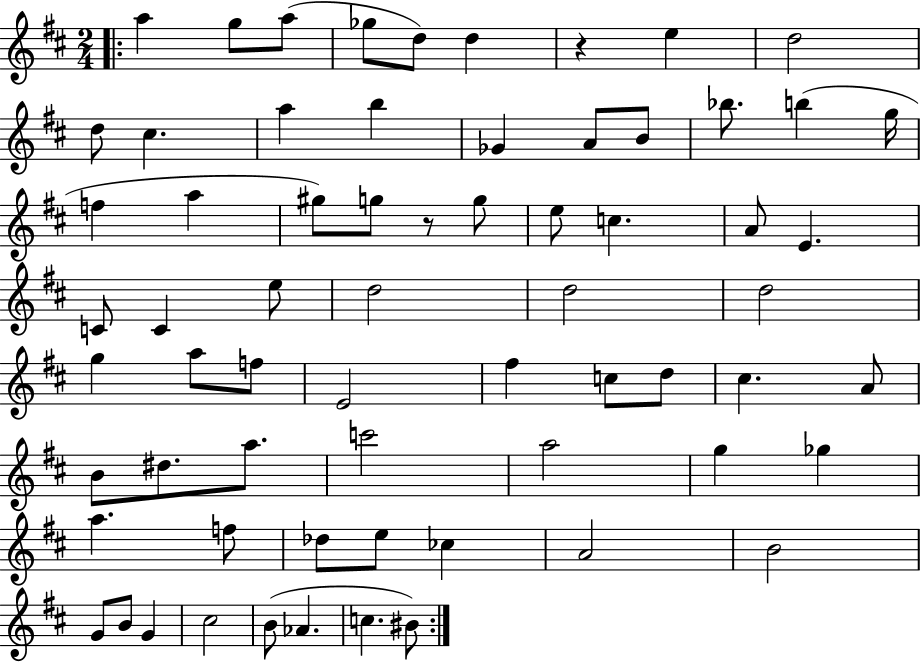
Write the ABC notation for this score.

X:1
T:
M:2/4
L:1/8
K:D
|: a2 g (a | _g d) d2 | z2 e2 | d4 |
d c3 | a2 b2 | _G2 A B | _b3/2 (=b2 g/2 |
=f2 a2 | ^g) =g z =g | e =c3 | A E3 |
=C =C2 e | d4 | d4 | d4 |
g2 a =f | E4 | f2 =c d | c3 A |
B ^d3/2 a3/2 | =c'4 | a4 | g2 _g2 |
a3 =f | _d e _c2 | A4 | B4 |
G B G2 | c4 | (B _A3 | =c3 ^B) :|